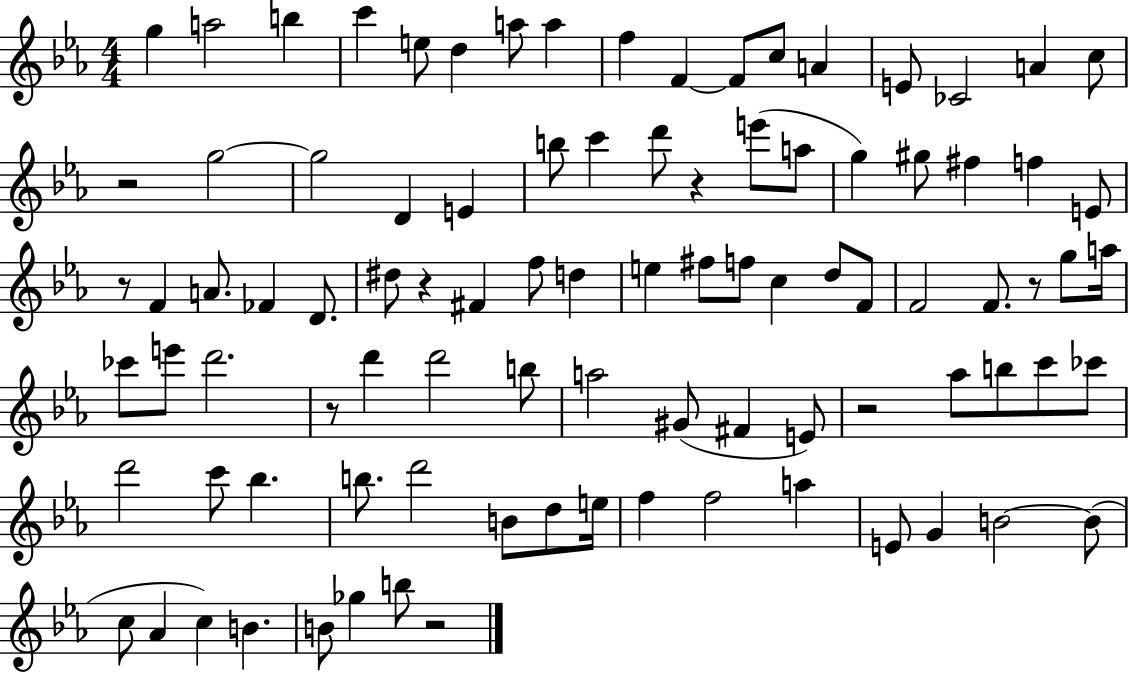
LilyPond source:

{
  \clef treble
  \numericTimeSignature
  \time 4/4
  \key ees \major
  g''4 a''2 b''4 | c'''4 e''8 d''4 a''8 a''4 | f''4 f'4~ f'8 c''8 a'4 | e'8 ces'2 a'4 c''8 | \break r2 g''2~ | g''2 d'4 e'4 | b''8 c'''4 d'''8 r4 e'''8( a''8 | g''4) gis''8 fis''4 f''4 e'8 | \break r8 f'4 a'8. fes'4 d'8. | dis''8 r4 fis'4 f''8 d''4 | e''4 fis''8 f''8 c''4 d''8 f'8 | f'2 f'8. r8 g''8 a''16 | \break ces'''8 e'''8 d'''2. | r8 d'''4 d'''2 b''8 | a''2 gis'8( fis'4 e'8) | r2 aes''8 b''8 c'''8 ces'''8 | \break d'''2 c'''8 bes''4. | b''8. d'''2 b'8 d''8 e''16 | f''4 f''2 a''4 | e'8 g'4 b'2~ b'8( | \break c''8 aes'4 c''4) b'4. | b'8 ges''4 b''8 r2 | \bar "|."
}